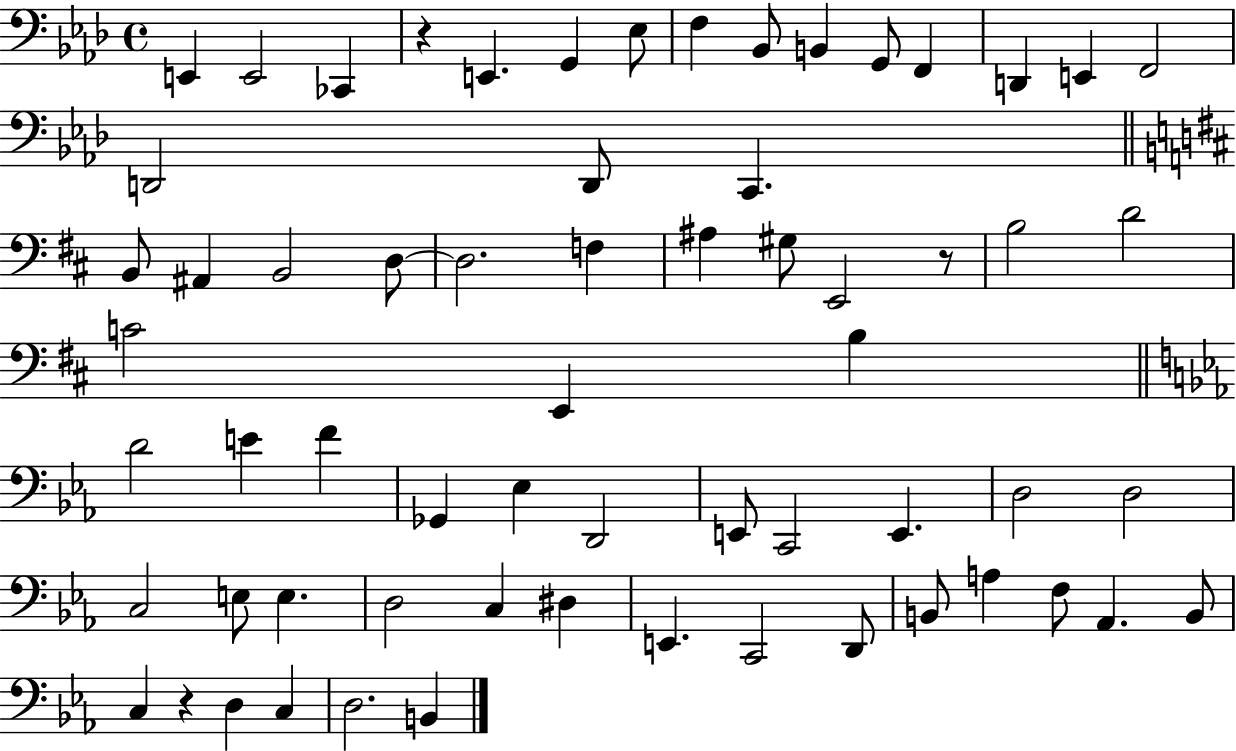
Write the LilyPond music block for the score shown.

{
  \clef bass
  \time 4/4
  \defaultTimeSignature
  \key aes \major
  e,4 e,2 ces,4 | r4 e,4. g,4 ees8 | f4 bes,8 b,4 g,8 f,4 | d,4 e,4 f,2 | \break d,2 d,8 c,4. | \bar "||" \break \key b \minor b,8 ais,4 b,2 d8~ | d2. f4 | ais4 gis8 e,2 r8 | b2 d'2 | \break c'2 e,4 b4 | \bar "||" \break \key ees \major d'2 e'4 f'4 | ges,4 ees4 d,2 | e,8 c,2 e,4. | d2 d2 | \break c2 e8 e4. | d2 c4 dis4 | e,4. c,2 d,8 | b,8 a4 f8 aes,4. b,8 | \break c4 r4 d4 c4 | d2. b,4 | \bar "|."
}